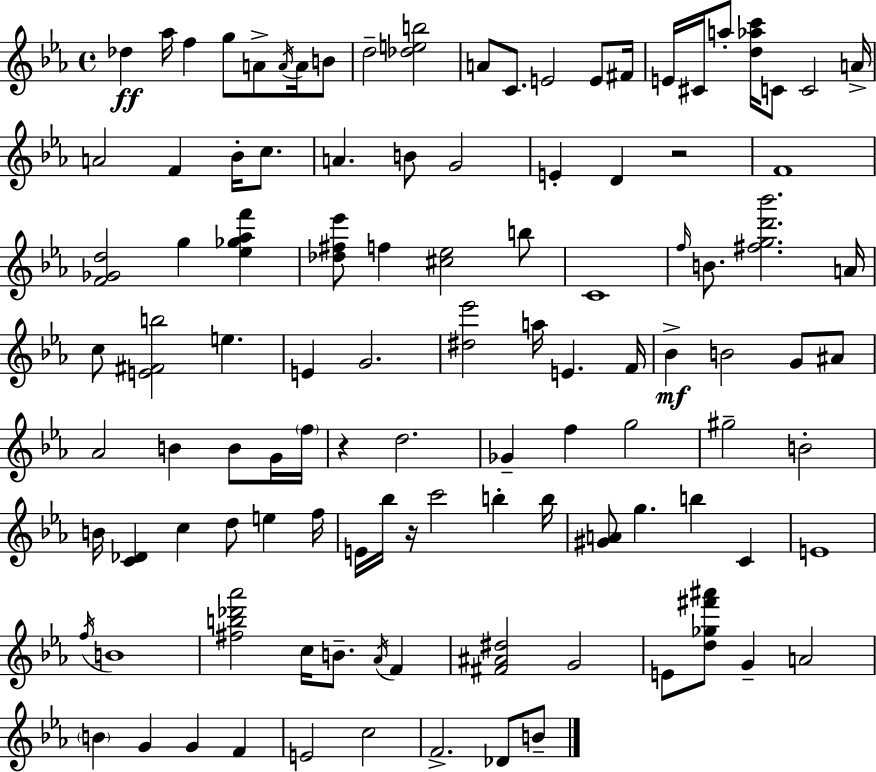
Db5/q Ab5/s F5/q G5/e A4/e {A4/s} A4/s B4/e D5/h [Db5,E5,B5]/h A4/e C4/e. E4/h E4/e F#4/s E4/s C#4/s A5/e [D5,Ab5,C6]/s C4/e C4/h A4/s A4/h F4/q Bb4/s C5/e. A4/q. B4/e G4/h E4/q D4/q R/h F4/w [F4,Gb4,D5]/h G5/q [Eb5,Gb5,Ab5,F6]/q [Db5,F#5,Eb6]/e F5/q [C#5,Eb5]/h B5/e C4/w {F5/s} B4/e. [F#5,G5,D6,Bb6]/h. A4/s C5/e [E4,F#4,B5]/h E5/q. E4/q G4/h. [D#5,Eb6]/h A5/s E4/q. F4/s Bb4/q B4/h G4/e A#4/e Ab4/h B4/q B4/e G4/s F5/s R/q D5/h. Gb4/q F5/q G5/h G#5/h B4/h B4/s [C4,Db4]/q C5/q D5/e E5/q F5/s E4/s Bb5/s R/s C6/h B5/q B5/s [G#4,A4]/e G5/q. B5/q C4/q E4/w {F5/s} B4/w [F#5,B5,Db6,Ab6]/h C5/s B4/e. {Ab4/s} F4/q [F#4,A#4,D#5]/h G4/h E4/e [D5,Gb5,F#6,A#6]/e G4/q A4/h B4/q G4/q G4/q F4/q E4/h C5/h F4/h. Db4/e B4/e